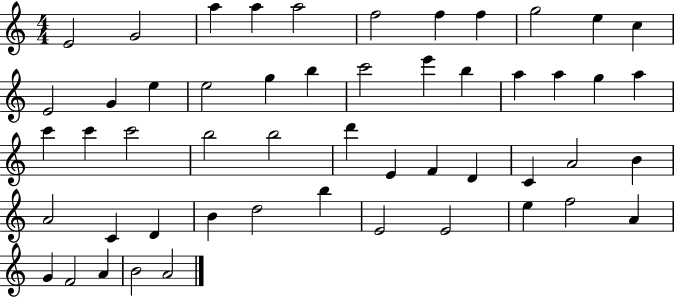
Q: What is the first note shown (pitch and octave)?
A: E4